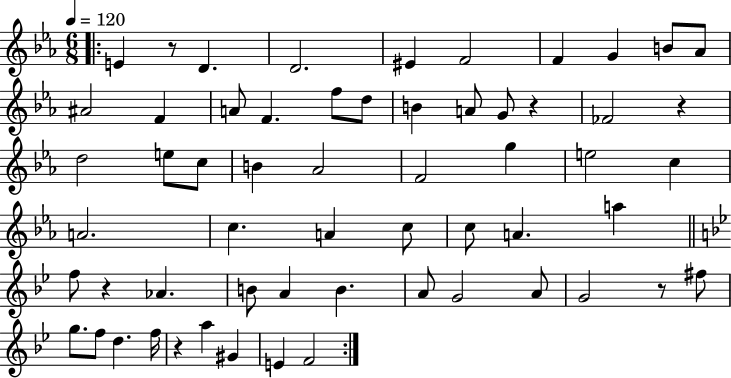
{
  \clef treble
  \numericTimeSignature
  \time 6/8
  \key ees \major
  \tempo 4 = 120
  \repeat volta 2 { \bar ".|:" e'4 r8 d'4. | d'2. | eis'4 f'2 | f'4 g'4 b'8 aes'8 | \break ais'2 f'4 | a'8 f'4. f''8 d''8 | b'4 a'8 g'8 r4 | fes'2 r4 | \break d''2 e''8 c''8 | b'4 aes'2 | f'2 g''4 | e''2 c''4 | \break a'2. | c''4. a'4 c''8 | c''8 a'4. a''4 | \bar "||" \break \key g \minor f''8 r4 aes'4. | b'8 a'4 b'4. | a'8 g'2 a'8 | g'2 r8 fis''8 | \break g''8. f''8 d''4. f''16 | r4 a''4 gis'4 | e'4 f'2 | }
}